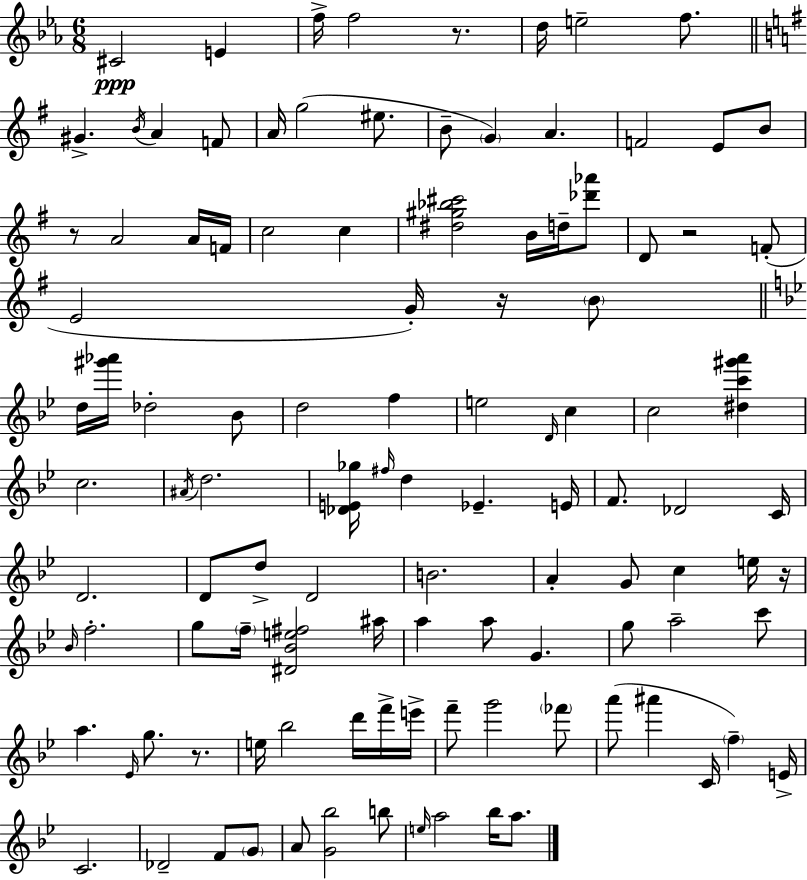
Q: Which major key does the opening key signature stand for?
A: Eb major